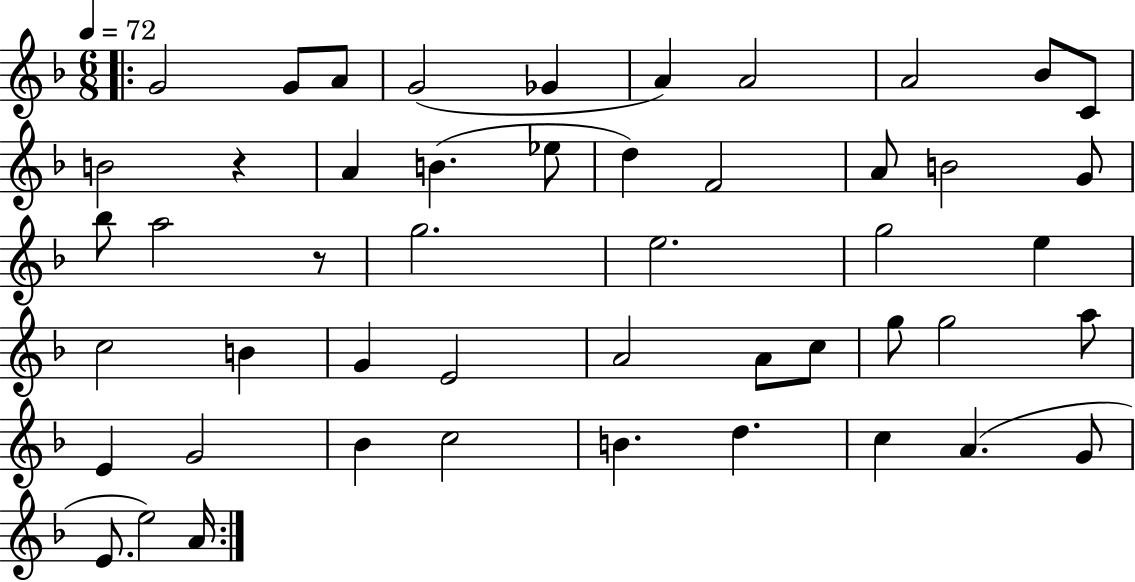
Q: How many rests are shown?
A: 2